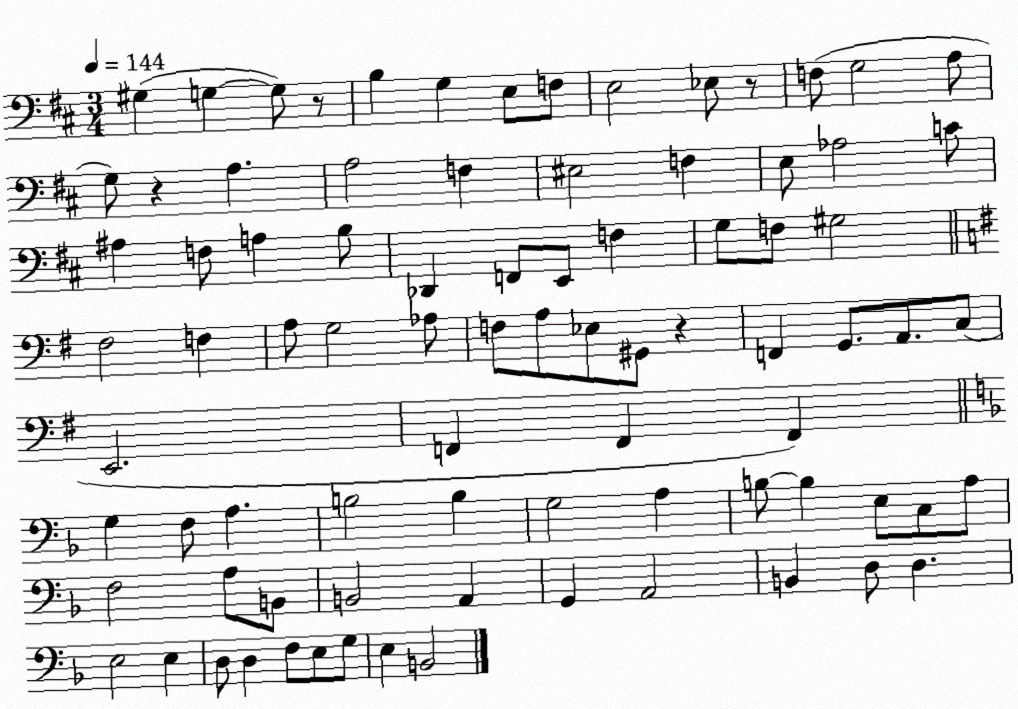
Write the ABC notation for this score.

X:1
T:
M:3/4
L:1/8
Q:1/4=144
K:D clef=bass
(^G,2 =G,2- =G,) z | B,2 G,2 E, =F, | E,4 _E, z | (=F, G,4 A, |
G,) z2 A,3 | A,4 =F,2 | ^E,4 =F,2 | E, _A,4 =C |
^A,2 =F, =A,2 B, | _D,,2 =F,, E,, =F,2 | G, =F, ^G,4 ||
K:G clef=bass
F,4 =F,2 | A, G,4 _A, | =F, A, _E, ^G,, z2 | =F,,2 G,,3/2 A,,3/2 (C, |
E,,6 | =F,,2 =F,,2 =F,,2) ||
K:F clef=bass
G,2 F, A,3 | =B,4 =B,2 | G,4 A,2 | =B,- =B,2 E, C, A, |
F,4 A, =B,, | =B,,4 A,,2 | G,,2 A,,4 | =B,,2 D, D,3 |
E,4 E,2 | D, D,2 F, E, G, | E,2 =B,,4 |]